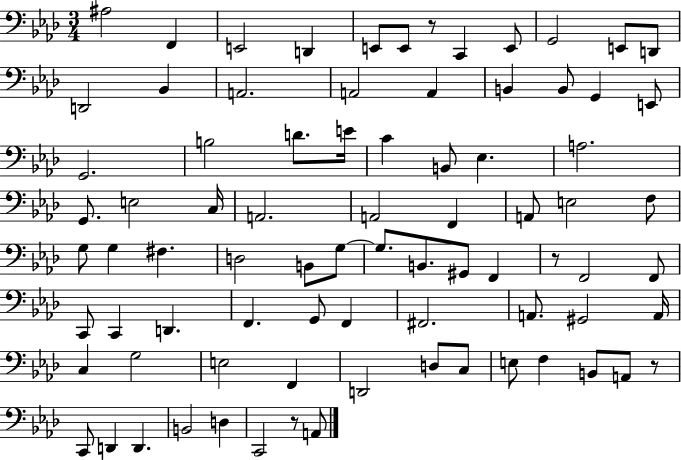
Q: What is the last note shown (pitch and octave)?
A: A2